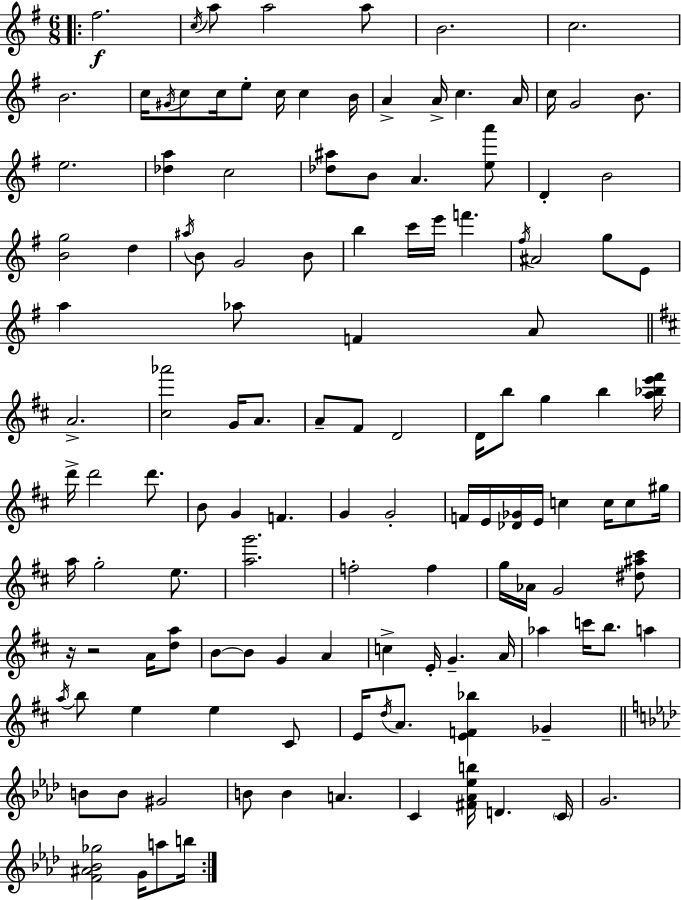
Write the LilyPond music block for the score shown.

{
  \clef treble
  \numericTimeSignature
  \time 6/8
  \key e \minor
  \repeat volta 2 { \bar ".|:" fis''2.\f | \acciaccatura { c''16 } a''8 a''2 a''8 | b'2. | c''2. | \break b'2. | c''16 \acciaccatura { gis'16 } c''8 c''16 e''8-. c''16 c''4 b'16 | a'4-> a'16-> c''4. a'16 | c''16 g'2 b'8. | \break e''2. | <des'' a''>4 c''2 | <des'' ais''>8 b'8 a'4. <e'' a'''>8 | d'4-. b'2 | \break <b' g''>2 d''4 | \acciaccatura { ais''16 } b'8 g'2 b'8 | b''4 c'''16 e'''16 f'''4. | \acciaccatura { fis''16 } ais'2 g''8 e'8 | \break a''4 aes''8 f'4 a'8 | \bar "||" \break \key d \major a'2.-> | <cis'' aes'''>2 g'16 a'8. | a'8-- fis'8 d'2 | d'16 b''8 g''4 b''4 <a'' bes'' e''' fis'''>16 | \break d'''16-> d'''2 d'''8. | b'8 g'4 f'4. | g'4 g'2-. | f'16 e'16 <des' ges'>16 e'16 c''4 c''16 c''8 gis''16 | \break a''16 g''2-. e''8. | <a'' g'''>2. | f''2-. f''4 | g''16 aes'16 g'2 <dis'' ais'' cis'''>8 | \break r16 r2 a'16 <d'' a''>8 | b'8~ b'8 g'4 a'4 | c''4-> e'16-. g'4.-- a'16 | aes''4 c'''16 b''8. a''4 | \break \acciaccatura { a''16 } b''8 e''4 e''4 cis'8 | e'16 \acciaccatura { d''16 } a'8. <e' f' bes''>4 ges'4-- | \bar "||" \break \key f \minor b'8 b'8 gis'2 | b'8 b'4 a'4. | c'4 <fis' aes' ees'' b''>16 d'4. \parenthesize c'16 | g'2. | \break <f' ais' bes' ges''>2 g'16 a''8 b''16 | }
}